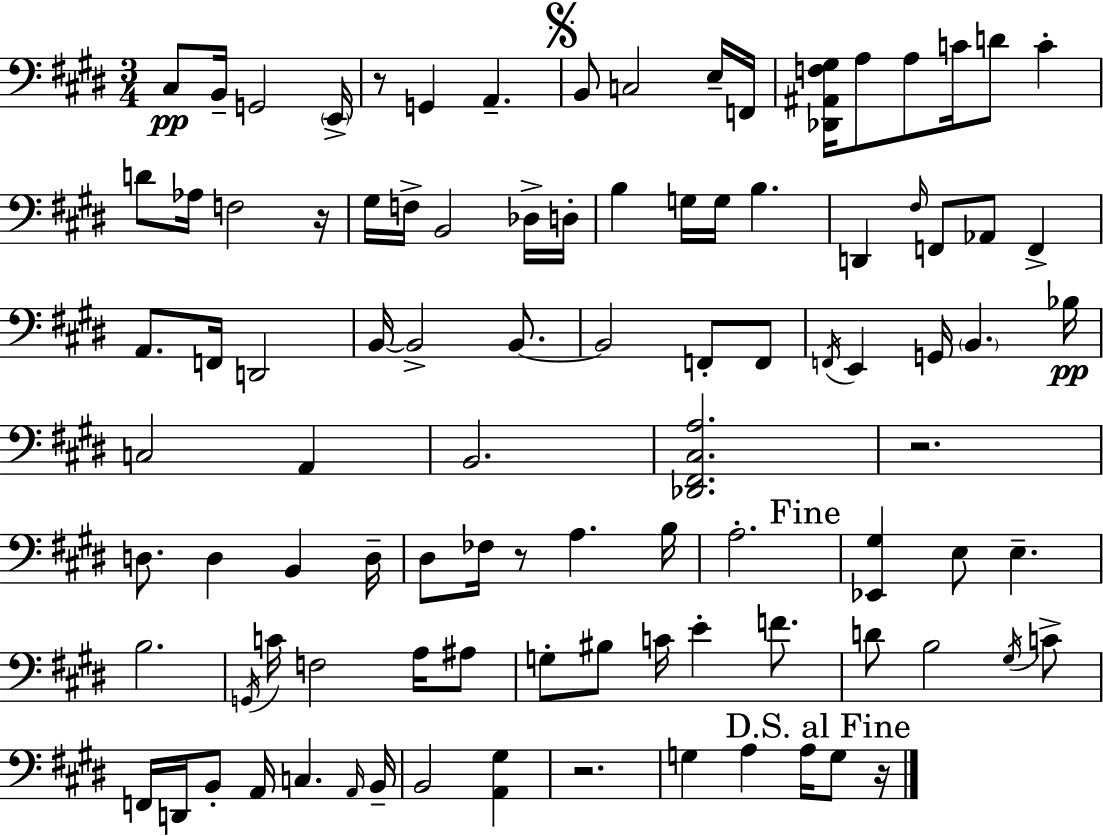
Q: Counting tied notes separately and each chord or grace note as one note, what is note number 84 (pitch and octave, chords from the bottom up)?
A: A2